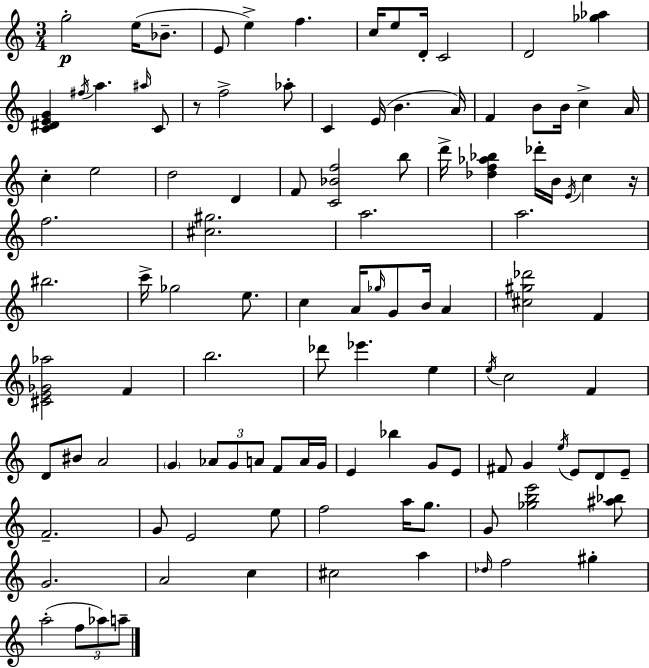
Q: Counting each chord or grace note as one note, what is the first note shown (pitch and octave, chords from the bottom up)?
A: G5